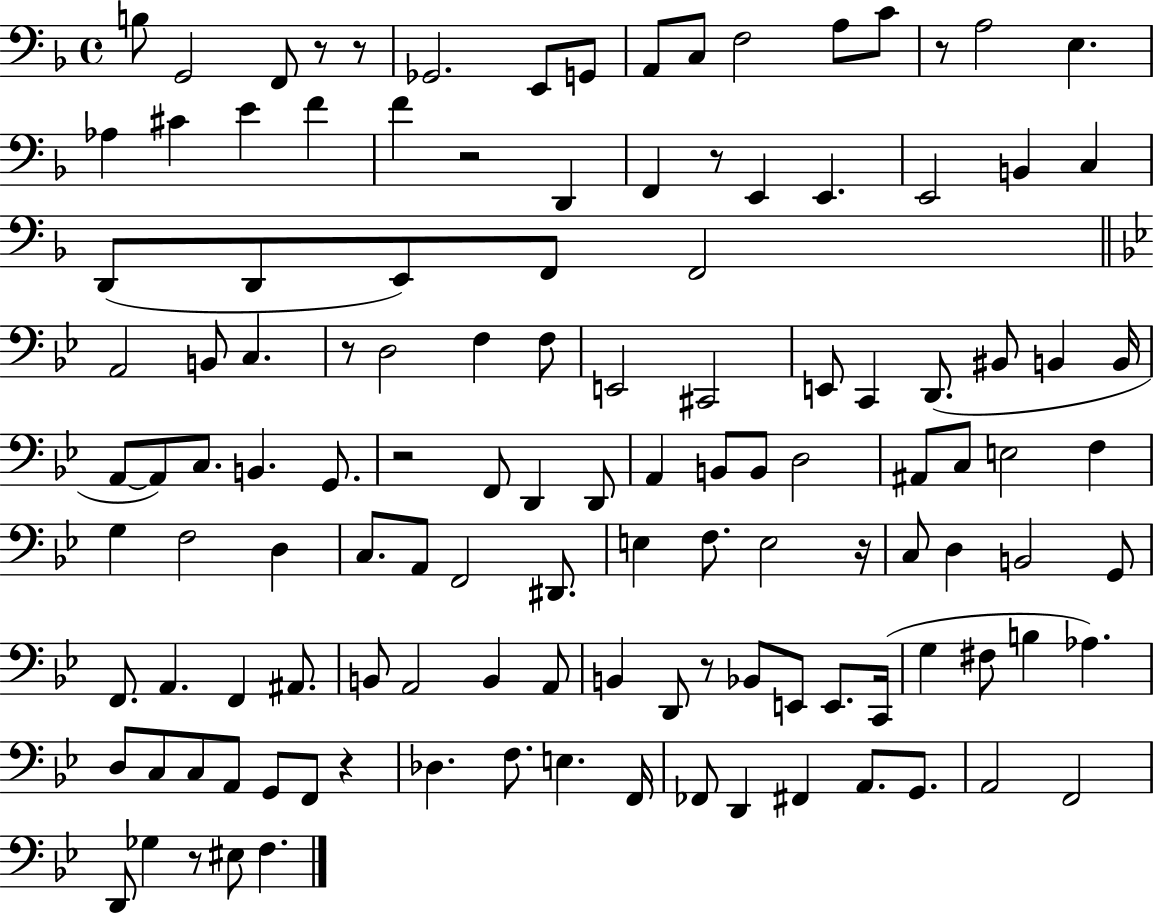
{
  \clef bass
  \time 4/4
  \defaultTimeSignature
  \key f \major
  b8 g,2 f,8 r8 r8 | ges,2. e,8 g,8 | a,8 c8 f2 a8 c'8 | r8 a2 e4. | \break aes4 cis'4 e'4 f'4 | f'4 r2 d,4 | f,4 r8 e,4 e,4. | e,2 b,4 c4 | \break d,8( d,8 e,8) f,8 f,2 | \bar "||" \break \key g \minor a,2 b,8 c4. | r8 d2 f4 f8 | e,2 cis,2 | e,8 c,4 d,8.( bis,8 b,4 b,16 | \break a,8~ a,8) c8. b,4. g,8. | r2 f,8 d,4 d,8 | a,4 b,8 b,8 d2 | ais,8 c8 e2 f4 | \break g4 f2 d4 | c8. a,8 f,2 dis,8. | e4 f8. e2 r16 | c8 d4 b,2 g,8 | \break f,8. a,4. f,4 ais,8. | b,8 a,2 b,4 a,8 | b,4 d,8 r8 bes,8 e,8 e,8. c,16( | g4 fis8 b4 aes4.) | \break d8 c8 c8 a,8 g,8 f,8 r4 | des4. f8. e4. f,16 | fes,8 d,4 fis,4 a,8. g,8. | a,2 f,2 | \break d,8 ges4 r8 eis8 f4. | \bar "|."
}